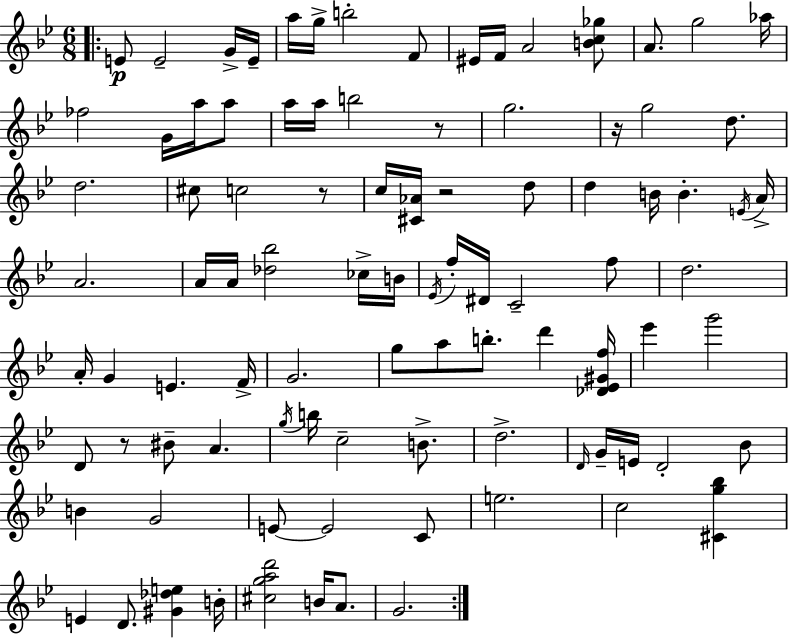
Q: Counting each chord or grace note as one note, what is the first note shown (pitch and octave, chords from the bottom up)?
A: E4